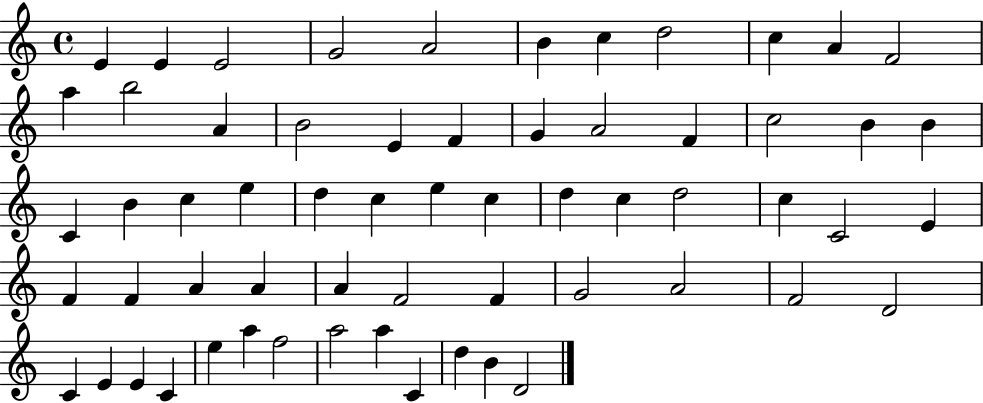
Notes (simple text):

E4/q E4/q E4/h G4/h A4/h B4/q C5/q D5/h C5/q A4/q F4/h A5/q B5/h A4/q B4/h E4/q F4/q G4/q A4/h F4/q C5/h B4/q B4/q C4/q B4/q C5/q E5/q D5/q C5/q E5/q C5/q D5/q C5/q D5/h C5/q C4/h E4/q F4/q F4/q A4/q A4/q A4/q F4/h F4/q G4/h A4/h F4/h D4/h C4/q E4/q E4/q C4/q E5/q A5/q F5/h A5/h A5/q C4/q D5/q B4/q D4/h